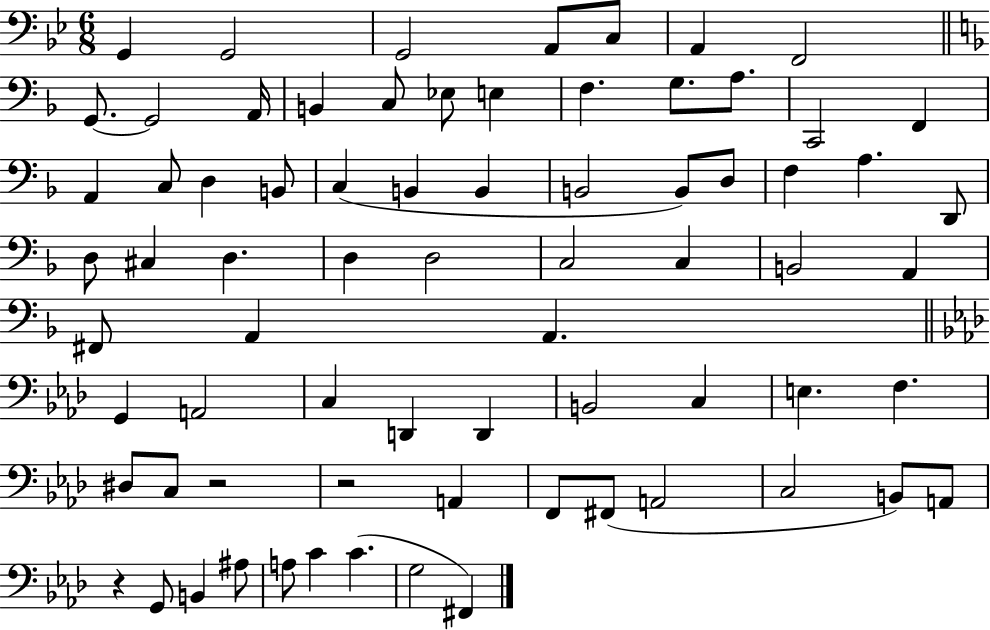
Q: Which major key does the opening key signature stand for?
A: Bb major